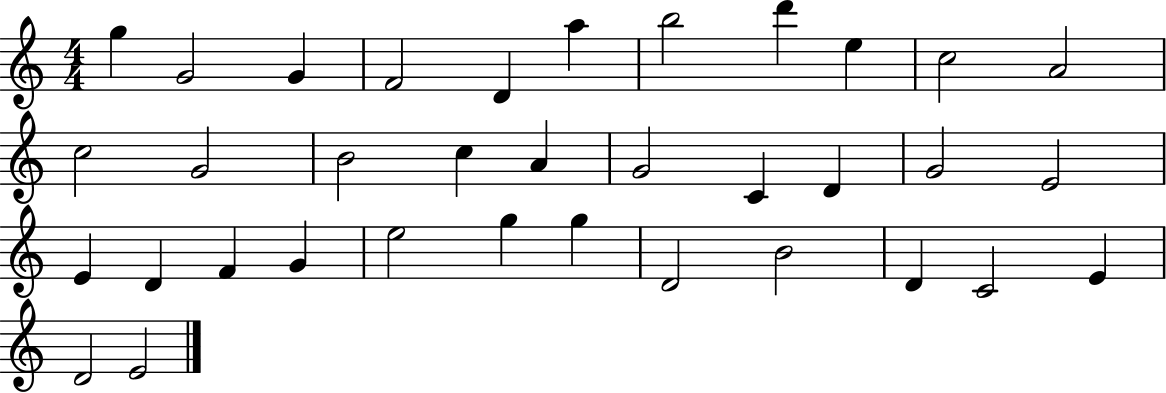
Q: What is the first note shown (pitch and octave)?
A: G5